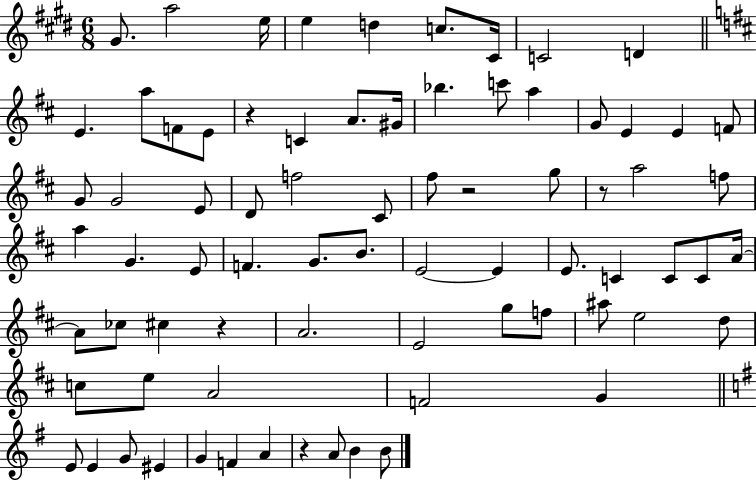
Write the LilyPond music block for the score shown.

{
  \clef treble
  \numericTimeSignature
  \time 6/8
  \key e \major
  gis'8. a''2 e''16 | e''4 d''4 c''8. cis'16 | c'2 d'4 | \bar "||" \break \key d \major e'4. a''8 f'8 e'8 | r4 c'4 a'8. gis'16 | bes''4. c'''8 a''4 | g'8 e'4 e'4 f'8 | \break g'8 g'2 e'8 | d'8 f''2 cis'8 | fis''8 r2 g''8 | r8 a''2 f''8 | \break a''4 g'4. e'8 | f'4. g'8. b'8. | e'2~ e'4 | e'8. c'4 c'8 c'8 a'16~ | \break a'8 ces''8 cis''4 r4 | a'2. | e'2 g''8 f''8 | ais''8 e''2 d''8 | \break c''8 e''8 a'2 | f'2 g'4 | \bar "||" \break \key g \major e'8 e'4 g'8 eis'4 | g'4 f'4 a'4 | r4 a'8 b'4 b'8 | \bar "|."
}